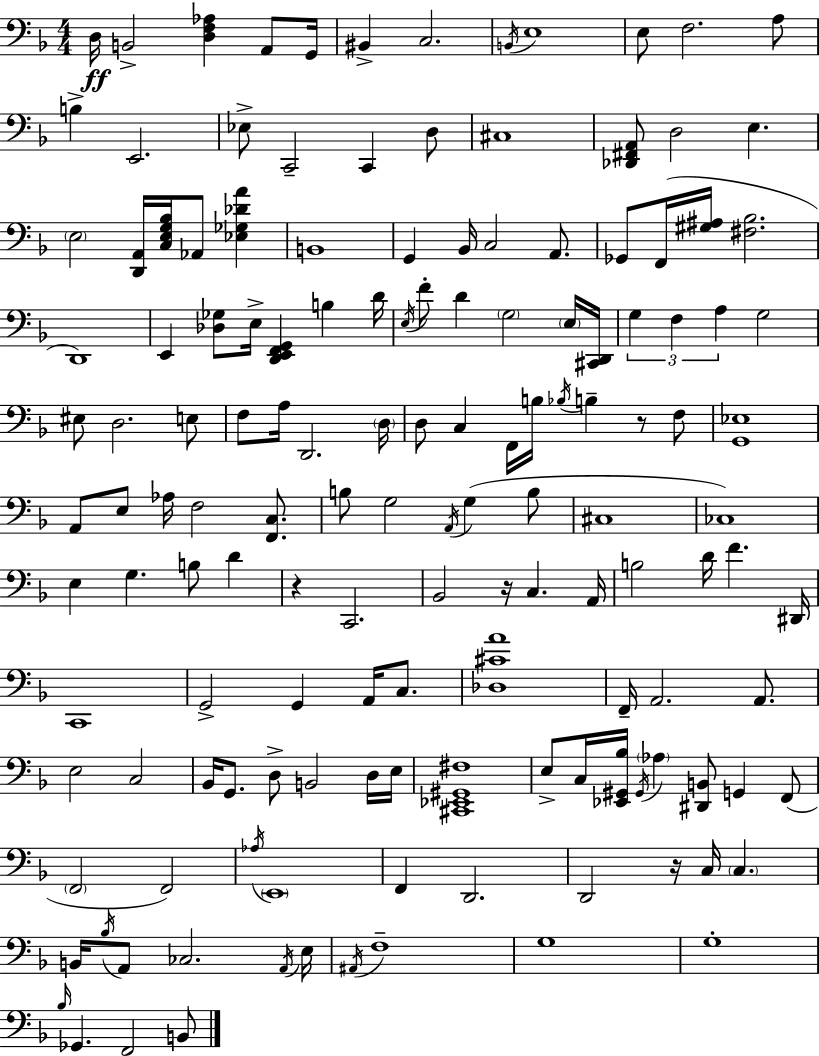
D3/s B2/h [D3,F3,Ab3]/q A2/e G2/s B#2/q C3/h. {B2/s} E3/w E3/e F3/h. A3/e B3/q E2/h. Eb3/e C2/h C2/q D3/e C#3/w [Db2,F#2,A2]/e D3/h E3/q. E3/h [D2,A2]/s [C3,E3,G3,Bb3]/s Ab2/e [Eb3,Gb3,Db4,A4]/q B2/w G2/q Bb2/s C3/h A2/e. Gb2/e F2/s [G#3,A#3]/s [F#3,Bb3]/h. D2/w E2/q [Db3,Gb3]/e E3/s [D2,E2,F2,G2]/q B3/q D4/s {E3/s} F4/e D4/q G3/h E3/s [C#2,D2]/s 3(G3/q F3/q A3/q) G3/h E#3/e D3/h. E3/e F3/e A3/s D2/h. D3/s D3/e C3/q F2/s B3/s {Bb3/s} B3/q R/e F3/e [G2,Eb3]/w A2/e E3/e Ab3/s F3/h [F2,C3]/e. B3/e G3/h {A2/s} G3/q B3/e C#3/w Cb3/w E3/q G3/q. B3/e D4/q R/q C2/h. Bb2/h R/s C3/q. A2/s B3/h D4/s F4/q. D#2/s C2/w G2/h G2/q A2/s C3/e. [Db3,C#4,A4]/w F2/s A2/h. A2/e. E3/h C3/h Bb2/s G2/e. D3/e B2/h D3/s E3/s [C#2,Eb2,G#2,F#3]/w E3/e C3/s [Eb2,G#2,Bb3]/s {G#2/s} Ab3/q [D#2,B2]/e G2/q F2/e F2/h F2/h {Ab3/s} E2/w F2/q D2/h. D2/h R/s C3/s C3/q. B2/s {Bb3/s} A2/e Cb3/h. {A2/s} E3/s {A#2/s} F3/w G3/w G3/w {Bb3/s} Gb2/q. F2/h B2/e